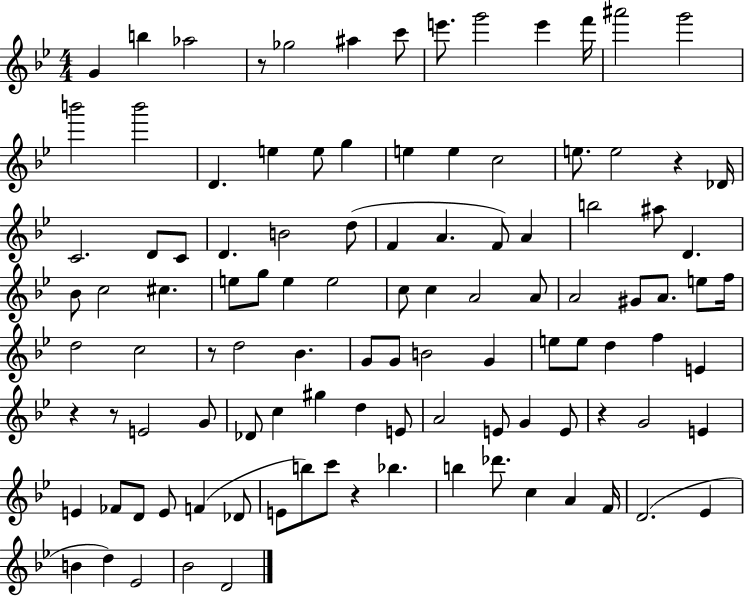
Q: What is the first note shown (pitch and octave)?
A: G4